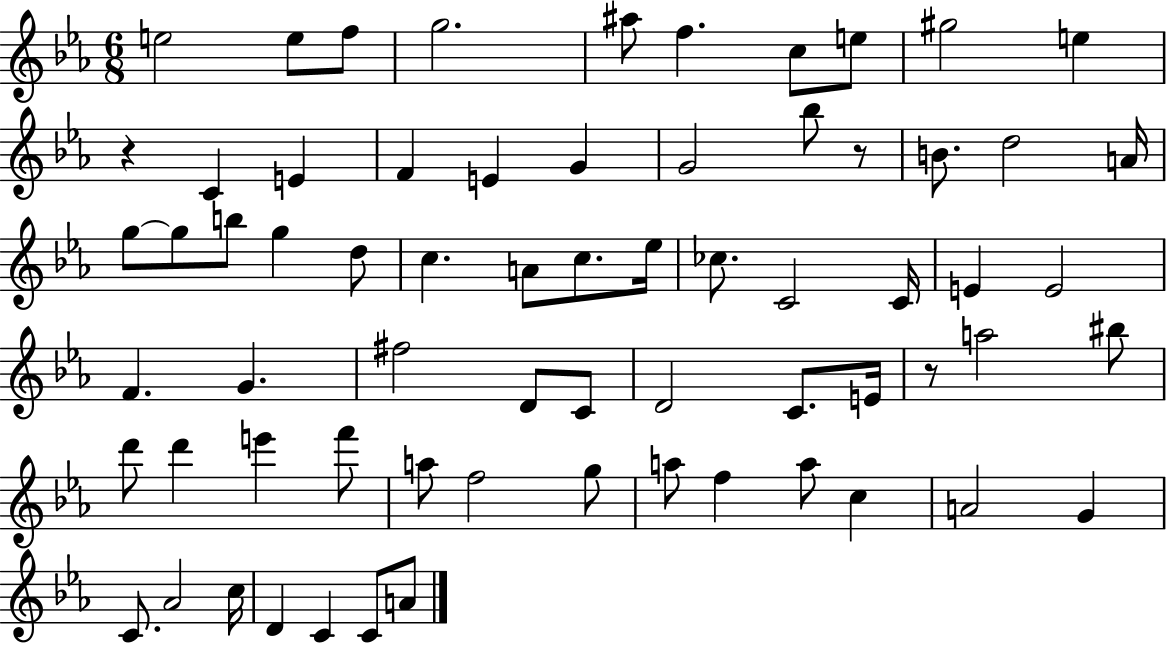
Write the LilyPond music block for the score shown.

{
  \clef treble
  \numericTimeSignature
  \time 6/8
  \key ees \major
  e''2 e''8 f''8 | g''2. | ais''8 f''4. c''8 e''8 | gis''2 e''4 | \break r4 c'4 e'4 | f'4 e'4 g'4 | g'2 bes''8 r8 | b'8. d''2 a'16 | \break g''8~ g''8 b''8 g''4 d''8 | c''4. a'8 c''8. ees''16 | ces''8. c'2 c'16 | e'4 e'2 | \break f'4. g'4. | fis''2 d'8 c'8 | d'2 c'8. e'16 | r8 a''2 bis''8 | \break d'''8 d'''4 e'''4 f'''8 | a''8 f''2 g''8 | a''8 f''4 a''8 c''4 | a'2 g'4 | \break c'8. aes'2 c''16 | d'4 c'4 c'8 a'8 | \bar "|."
}